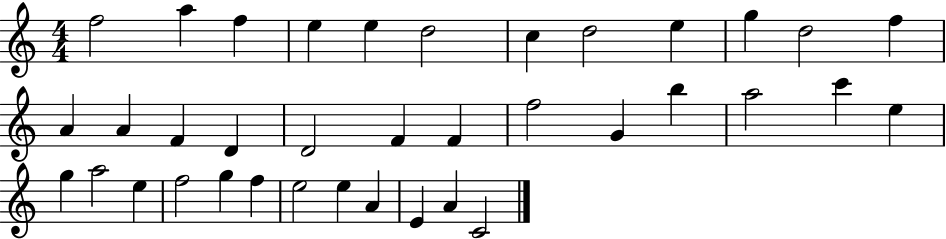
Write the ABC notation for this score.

X:1
T:
M:4/4
L:1/8
K:C
f4 a2 f2 | e2 e2 d4 | c2 d4 e2 | g2 d4 f2 |
A2 A2 F2 D2 | D4 F2 F2 | f4 G2 b2 | a4 c'2 e2 |
g2 a4 e2 | f4 g2 f2 | e4 e2 A2 | E2 A2 C4 |]